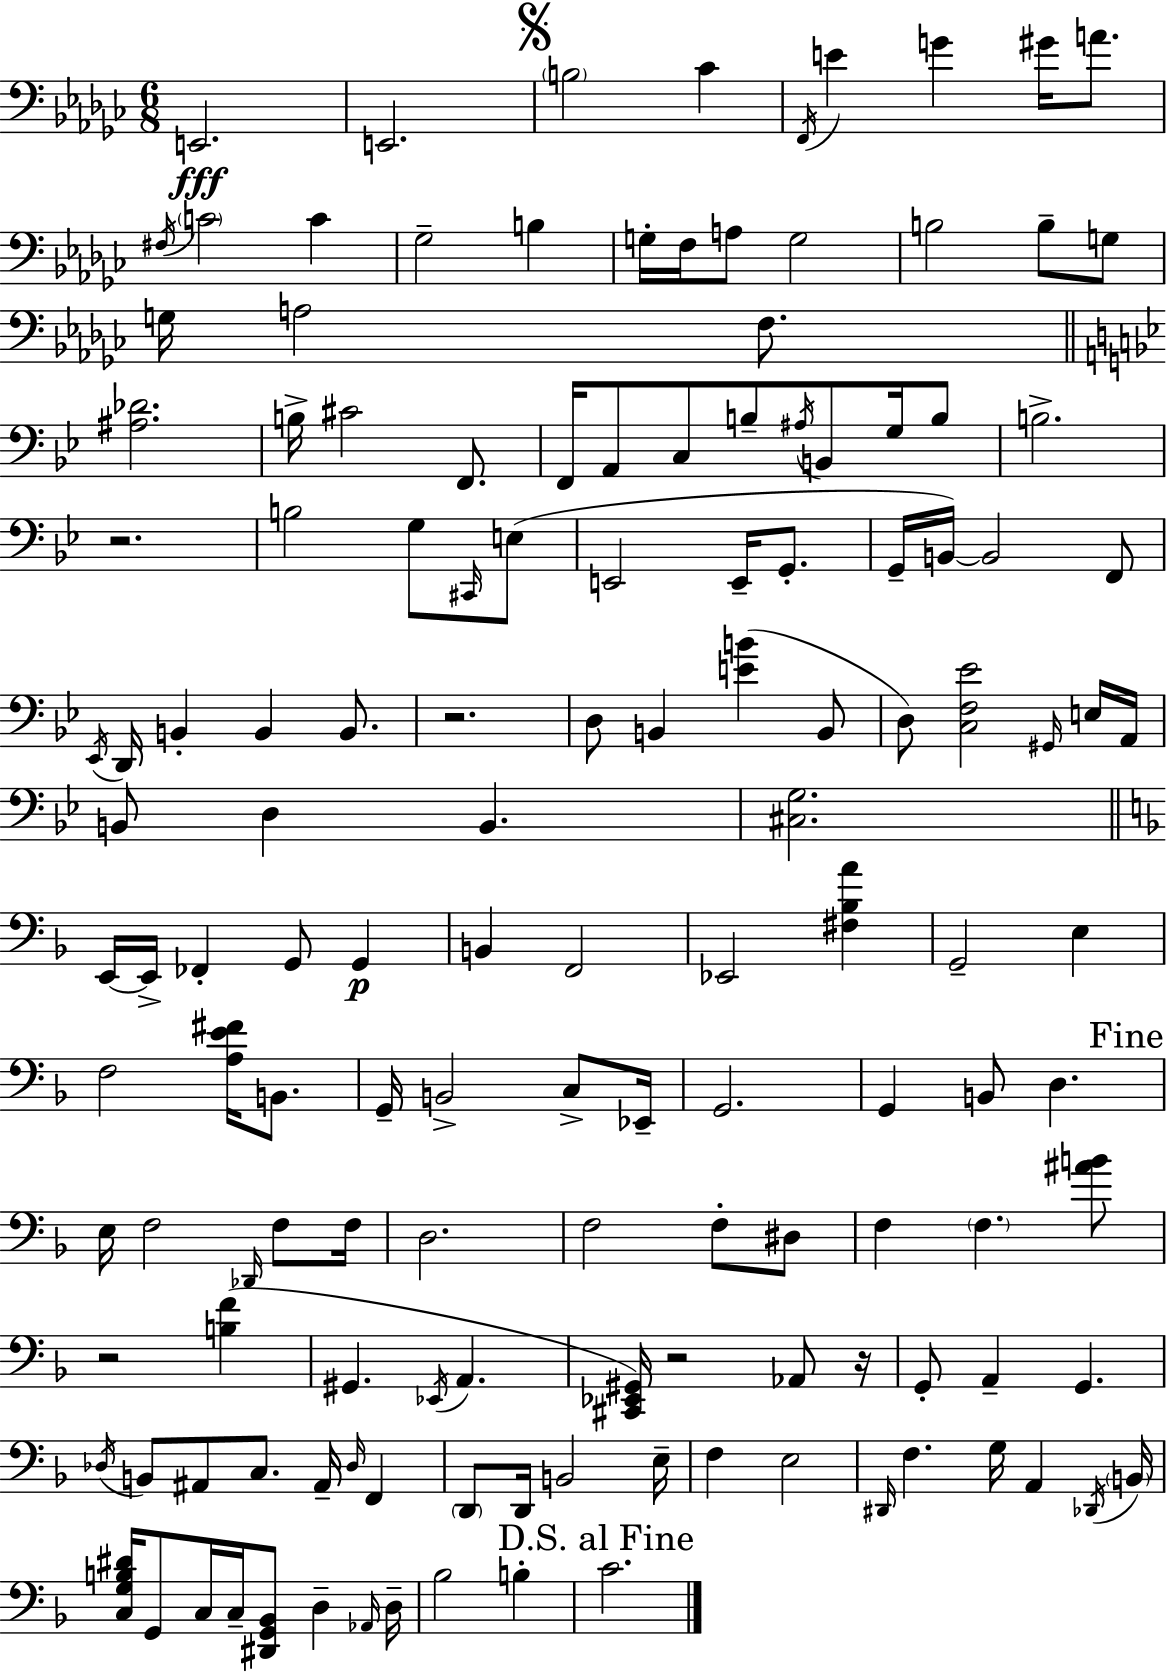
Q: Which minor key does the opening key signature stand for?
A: Eb minor